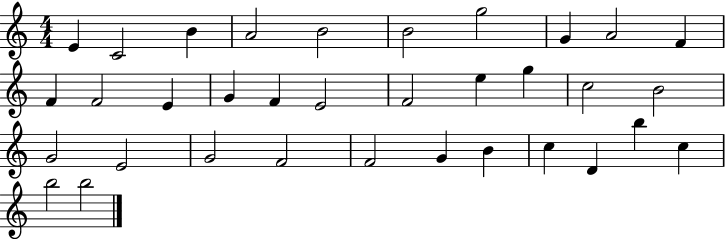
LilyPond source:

{
  \clef treble
  \numericTimeSignature
  \time 4/4
  \key c \major
  e'4 c'2 b'4 | a'2 b'2 | b'2 g''2 | g'4 a'2 f'4 | \break f'4 f'2 e'4 | g'4 f'4 e'2 | f'2 e''4 g''4 | c''2 b'2 | \break g'2 e'2 | g'2 f'2 | f'2 g'4 b'4 | c''4 d'4 b''4 c''4 | \break b''2 b''2 | \bar "|."
}